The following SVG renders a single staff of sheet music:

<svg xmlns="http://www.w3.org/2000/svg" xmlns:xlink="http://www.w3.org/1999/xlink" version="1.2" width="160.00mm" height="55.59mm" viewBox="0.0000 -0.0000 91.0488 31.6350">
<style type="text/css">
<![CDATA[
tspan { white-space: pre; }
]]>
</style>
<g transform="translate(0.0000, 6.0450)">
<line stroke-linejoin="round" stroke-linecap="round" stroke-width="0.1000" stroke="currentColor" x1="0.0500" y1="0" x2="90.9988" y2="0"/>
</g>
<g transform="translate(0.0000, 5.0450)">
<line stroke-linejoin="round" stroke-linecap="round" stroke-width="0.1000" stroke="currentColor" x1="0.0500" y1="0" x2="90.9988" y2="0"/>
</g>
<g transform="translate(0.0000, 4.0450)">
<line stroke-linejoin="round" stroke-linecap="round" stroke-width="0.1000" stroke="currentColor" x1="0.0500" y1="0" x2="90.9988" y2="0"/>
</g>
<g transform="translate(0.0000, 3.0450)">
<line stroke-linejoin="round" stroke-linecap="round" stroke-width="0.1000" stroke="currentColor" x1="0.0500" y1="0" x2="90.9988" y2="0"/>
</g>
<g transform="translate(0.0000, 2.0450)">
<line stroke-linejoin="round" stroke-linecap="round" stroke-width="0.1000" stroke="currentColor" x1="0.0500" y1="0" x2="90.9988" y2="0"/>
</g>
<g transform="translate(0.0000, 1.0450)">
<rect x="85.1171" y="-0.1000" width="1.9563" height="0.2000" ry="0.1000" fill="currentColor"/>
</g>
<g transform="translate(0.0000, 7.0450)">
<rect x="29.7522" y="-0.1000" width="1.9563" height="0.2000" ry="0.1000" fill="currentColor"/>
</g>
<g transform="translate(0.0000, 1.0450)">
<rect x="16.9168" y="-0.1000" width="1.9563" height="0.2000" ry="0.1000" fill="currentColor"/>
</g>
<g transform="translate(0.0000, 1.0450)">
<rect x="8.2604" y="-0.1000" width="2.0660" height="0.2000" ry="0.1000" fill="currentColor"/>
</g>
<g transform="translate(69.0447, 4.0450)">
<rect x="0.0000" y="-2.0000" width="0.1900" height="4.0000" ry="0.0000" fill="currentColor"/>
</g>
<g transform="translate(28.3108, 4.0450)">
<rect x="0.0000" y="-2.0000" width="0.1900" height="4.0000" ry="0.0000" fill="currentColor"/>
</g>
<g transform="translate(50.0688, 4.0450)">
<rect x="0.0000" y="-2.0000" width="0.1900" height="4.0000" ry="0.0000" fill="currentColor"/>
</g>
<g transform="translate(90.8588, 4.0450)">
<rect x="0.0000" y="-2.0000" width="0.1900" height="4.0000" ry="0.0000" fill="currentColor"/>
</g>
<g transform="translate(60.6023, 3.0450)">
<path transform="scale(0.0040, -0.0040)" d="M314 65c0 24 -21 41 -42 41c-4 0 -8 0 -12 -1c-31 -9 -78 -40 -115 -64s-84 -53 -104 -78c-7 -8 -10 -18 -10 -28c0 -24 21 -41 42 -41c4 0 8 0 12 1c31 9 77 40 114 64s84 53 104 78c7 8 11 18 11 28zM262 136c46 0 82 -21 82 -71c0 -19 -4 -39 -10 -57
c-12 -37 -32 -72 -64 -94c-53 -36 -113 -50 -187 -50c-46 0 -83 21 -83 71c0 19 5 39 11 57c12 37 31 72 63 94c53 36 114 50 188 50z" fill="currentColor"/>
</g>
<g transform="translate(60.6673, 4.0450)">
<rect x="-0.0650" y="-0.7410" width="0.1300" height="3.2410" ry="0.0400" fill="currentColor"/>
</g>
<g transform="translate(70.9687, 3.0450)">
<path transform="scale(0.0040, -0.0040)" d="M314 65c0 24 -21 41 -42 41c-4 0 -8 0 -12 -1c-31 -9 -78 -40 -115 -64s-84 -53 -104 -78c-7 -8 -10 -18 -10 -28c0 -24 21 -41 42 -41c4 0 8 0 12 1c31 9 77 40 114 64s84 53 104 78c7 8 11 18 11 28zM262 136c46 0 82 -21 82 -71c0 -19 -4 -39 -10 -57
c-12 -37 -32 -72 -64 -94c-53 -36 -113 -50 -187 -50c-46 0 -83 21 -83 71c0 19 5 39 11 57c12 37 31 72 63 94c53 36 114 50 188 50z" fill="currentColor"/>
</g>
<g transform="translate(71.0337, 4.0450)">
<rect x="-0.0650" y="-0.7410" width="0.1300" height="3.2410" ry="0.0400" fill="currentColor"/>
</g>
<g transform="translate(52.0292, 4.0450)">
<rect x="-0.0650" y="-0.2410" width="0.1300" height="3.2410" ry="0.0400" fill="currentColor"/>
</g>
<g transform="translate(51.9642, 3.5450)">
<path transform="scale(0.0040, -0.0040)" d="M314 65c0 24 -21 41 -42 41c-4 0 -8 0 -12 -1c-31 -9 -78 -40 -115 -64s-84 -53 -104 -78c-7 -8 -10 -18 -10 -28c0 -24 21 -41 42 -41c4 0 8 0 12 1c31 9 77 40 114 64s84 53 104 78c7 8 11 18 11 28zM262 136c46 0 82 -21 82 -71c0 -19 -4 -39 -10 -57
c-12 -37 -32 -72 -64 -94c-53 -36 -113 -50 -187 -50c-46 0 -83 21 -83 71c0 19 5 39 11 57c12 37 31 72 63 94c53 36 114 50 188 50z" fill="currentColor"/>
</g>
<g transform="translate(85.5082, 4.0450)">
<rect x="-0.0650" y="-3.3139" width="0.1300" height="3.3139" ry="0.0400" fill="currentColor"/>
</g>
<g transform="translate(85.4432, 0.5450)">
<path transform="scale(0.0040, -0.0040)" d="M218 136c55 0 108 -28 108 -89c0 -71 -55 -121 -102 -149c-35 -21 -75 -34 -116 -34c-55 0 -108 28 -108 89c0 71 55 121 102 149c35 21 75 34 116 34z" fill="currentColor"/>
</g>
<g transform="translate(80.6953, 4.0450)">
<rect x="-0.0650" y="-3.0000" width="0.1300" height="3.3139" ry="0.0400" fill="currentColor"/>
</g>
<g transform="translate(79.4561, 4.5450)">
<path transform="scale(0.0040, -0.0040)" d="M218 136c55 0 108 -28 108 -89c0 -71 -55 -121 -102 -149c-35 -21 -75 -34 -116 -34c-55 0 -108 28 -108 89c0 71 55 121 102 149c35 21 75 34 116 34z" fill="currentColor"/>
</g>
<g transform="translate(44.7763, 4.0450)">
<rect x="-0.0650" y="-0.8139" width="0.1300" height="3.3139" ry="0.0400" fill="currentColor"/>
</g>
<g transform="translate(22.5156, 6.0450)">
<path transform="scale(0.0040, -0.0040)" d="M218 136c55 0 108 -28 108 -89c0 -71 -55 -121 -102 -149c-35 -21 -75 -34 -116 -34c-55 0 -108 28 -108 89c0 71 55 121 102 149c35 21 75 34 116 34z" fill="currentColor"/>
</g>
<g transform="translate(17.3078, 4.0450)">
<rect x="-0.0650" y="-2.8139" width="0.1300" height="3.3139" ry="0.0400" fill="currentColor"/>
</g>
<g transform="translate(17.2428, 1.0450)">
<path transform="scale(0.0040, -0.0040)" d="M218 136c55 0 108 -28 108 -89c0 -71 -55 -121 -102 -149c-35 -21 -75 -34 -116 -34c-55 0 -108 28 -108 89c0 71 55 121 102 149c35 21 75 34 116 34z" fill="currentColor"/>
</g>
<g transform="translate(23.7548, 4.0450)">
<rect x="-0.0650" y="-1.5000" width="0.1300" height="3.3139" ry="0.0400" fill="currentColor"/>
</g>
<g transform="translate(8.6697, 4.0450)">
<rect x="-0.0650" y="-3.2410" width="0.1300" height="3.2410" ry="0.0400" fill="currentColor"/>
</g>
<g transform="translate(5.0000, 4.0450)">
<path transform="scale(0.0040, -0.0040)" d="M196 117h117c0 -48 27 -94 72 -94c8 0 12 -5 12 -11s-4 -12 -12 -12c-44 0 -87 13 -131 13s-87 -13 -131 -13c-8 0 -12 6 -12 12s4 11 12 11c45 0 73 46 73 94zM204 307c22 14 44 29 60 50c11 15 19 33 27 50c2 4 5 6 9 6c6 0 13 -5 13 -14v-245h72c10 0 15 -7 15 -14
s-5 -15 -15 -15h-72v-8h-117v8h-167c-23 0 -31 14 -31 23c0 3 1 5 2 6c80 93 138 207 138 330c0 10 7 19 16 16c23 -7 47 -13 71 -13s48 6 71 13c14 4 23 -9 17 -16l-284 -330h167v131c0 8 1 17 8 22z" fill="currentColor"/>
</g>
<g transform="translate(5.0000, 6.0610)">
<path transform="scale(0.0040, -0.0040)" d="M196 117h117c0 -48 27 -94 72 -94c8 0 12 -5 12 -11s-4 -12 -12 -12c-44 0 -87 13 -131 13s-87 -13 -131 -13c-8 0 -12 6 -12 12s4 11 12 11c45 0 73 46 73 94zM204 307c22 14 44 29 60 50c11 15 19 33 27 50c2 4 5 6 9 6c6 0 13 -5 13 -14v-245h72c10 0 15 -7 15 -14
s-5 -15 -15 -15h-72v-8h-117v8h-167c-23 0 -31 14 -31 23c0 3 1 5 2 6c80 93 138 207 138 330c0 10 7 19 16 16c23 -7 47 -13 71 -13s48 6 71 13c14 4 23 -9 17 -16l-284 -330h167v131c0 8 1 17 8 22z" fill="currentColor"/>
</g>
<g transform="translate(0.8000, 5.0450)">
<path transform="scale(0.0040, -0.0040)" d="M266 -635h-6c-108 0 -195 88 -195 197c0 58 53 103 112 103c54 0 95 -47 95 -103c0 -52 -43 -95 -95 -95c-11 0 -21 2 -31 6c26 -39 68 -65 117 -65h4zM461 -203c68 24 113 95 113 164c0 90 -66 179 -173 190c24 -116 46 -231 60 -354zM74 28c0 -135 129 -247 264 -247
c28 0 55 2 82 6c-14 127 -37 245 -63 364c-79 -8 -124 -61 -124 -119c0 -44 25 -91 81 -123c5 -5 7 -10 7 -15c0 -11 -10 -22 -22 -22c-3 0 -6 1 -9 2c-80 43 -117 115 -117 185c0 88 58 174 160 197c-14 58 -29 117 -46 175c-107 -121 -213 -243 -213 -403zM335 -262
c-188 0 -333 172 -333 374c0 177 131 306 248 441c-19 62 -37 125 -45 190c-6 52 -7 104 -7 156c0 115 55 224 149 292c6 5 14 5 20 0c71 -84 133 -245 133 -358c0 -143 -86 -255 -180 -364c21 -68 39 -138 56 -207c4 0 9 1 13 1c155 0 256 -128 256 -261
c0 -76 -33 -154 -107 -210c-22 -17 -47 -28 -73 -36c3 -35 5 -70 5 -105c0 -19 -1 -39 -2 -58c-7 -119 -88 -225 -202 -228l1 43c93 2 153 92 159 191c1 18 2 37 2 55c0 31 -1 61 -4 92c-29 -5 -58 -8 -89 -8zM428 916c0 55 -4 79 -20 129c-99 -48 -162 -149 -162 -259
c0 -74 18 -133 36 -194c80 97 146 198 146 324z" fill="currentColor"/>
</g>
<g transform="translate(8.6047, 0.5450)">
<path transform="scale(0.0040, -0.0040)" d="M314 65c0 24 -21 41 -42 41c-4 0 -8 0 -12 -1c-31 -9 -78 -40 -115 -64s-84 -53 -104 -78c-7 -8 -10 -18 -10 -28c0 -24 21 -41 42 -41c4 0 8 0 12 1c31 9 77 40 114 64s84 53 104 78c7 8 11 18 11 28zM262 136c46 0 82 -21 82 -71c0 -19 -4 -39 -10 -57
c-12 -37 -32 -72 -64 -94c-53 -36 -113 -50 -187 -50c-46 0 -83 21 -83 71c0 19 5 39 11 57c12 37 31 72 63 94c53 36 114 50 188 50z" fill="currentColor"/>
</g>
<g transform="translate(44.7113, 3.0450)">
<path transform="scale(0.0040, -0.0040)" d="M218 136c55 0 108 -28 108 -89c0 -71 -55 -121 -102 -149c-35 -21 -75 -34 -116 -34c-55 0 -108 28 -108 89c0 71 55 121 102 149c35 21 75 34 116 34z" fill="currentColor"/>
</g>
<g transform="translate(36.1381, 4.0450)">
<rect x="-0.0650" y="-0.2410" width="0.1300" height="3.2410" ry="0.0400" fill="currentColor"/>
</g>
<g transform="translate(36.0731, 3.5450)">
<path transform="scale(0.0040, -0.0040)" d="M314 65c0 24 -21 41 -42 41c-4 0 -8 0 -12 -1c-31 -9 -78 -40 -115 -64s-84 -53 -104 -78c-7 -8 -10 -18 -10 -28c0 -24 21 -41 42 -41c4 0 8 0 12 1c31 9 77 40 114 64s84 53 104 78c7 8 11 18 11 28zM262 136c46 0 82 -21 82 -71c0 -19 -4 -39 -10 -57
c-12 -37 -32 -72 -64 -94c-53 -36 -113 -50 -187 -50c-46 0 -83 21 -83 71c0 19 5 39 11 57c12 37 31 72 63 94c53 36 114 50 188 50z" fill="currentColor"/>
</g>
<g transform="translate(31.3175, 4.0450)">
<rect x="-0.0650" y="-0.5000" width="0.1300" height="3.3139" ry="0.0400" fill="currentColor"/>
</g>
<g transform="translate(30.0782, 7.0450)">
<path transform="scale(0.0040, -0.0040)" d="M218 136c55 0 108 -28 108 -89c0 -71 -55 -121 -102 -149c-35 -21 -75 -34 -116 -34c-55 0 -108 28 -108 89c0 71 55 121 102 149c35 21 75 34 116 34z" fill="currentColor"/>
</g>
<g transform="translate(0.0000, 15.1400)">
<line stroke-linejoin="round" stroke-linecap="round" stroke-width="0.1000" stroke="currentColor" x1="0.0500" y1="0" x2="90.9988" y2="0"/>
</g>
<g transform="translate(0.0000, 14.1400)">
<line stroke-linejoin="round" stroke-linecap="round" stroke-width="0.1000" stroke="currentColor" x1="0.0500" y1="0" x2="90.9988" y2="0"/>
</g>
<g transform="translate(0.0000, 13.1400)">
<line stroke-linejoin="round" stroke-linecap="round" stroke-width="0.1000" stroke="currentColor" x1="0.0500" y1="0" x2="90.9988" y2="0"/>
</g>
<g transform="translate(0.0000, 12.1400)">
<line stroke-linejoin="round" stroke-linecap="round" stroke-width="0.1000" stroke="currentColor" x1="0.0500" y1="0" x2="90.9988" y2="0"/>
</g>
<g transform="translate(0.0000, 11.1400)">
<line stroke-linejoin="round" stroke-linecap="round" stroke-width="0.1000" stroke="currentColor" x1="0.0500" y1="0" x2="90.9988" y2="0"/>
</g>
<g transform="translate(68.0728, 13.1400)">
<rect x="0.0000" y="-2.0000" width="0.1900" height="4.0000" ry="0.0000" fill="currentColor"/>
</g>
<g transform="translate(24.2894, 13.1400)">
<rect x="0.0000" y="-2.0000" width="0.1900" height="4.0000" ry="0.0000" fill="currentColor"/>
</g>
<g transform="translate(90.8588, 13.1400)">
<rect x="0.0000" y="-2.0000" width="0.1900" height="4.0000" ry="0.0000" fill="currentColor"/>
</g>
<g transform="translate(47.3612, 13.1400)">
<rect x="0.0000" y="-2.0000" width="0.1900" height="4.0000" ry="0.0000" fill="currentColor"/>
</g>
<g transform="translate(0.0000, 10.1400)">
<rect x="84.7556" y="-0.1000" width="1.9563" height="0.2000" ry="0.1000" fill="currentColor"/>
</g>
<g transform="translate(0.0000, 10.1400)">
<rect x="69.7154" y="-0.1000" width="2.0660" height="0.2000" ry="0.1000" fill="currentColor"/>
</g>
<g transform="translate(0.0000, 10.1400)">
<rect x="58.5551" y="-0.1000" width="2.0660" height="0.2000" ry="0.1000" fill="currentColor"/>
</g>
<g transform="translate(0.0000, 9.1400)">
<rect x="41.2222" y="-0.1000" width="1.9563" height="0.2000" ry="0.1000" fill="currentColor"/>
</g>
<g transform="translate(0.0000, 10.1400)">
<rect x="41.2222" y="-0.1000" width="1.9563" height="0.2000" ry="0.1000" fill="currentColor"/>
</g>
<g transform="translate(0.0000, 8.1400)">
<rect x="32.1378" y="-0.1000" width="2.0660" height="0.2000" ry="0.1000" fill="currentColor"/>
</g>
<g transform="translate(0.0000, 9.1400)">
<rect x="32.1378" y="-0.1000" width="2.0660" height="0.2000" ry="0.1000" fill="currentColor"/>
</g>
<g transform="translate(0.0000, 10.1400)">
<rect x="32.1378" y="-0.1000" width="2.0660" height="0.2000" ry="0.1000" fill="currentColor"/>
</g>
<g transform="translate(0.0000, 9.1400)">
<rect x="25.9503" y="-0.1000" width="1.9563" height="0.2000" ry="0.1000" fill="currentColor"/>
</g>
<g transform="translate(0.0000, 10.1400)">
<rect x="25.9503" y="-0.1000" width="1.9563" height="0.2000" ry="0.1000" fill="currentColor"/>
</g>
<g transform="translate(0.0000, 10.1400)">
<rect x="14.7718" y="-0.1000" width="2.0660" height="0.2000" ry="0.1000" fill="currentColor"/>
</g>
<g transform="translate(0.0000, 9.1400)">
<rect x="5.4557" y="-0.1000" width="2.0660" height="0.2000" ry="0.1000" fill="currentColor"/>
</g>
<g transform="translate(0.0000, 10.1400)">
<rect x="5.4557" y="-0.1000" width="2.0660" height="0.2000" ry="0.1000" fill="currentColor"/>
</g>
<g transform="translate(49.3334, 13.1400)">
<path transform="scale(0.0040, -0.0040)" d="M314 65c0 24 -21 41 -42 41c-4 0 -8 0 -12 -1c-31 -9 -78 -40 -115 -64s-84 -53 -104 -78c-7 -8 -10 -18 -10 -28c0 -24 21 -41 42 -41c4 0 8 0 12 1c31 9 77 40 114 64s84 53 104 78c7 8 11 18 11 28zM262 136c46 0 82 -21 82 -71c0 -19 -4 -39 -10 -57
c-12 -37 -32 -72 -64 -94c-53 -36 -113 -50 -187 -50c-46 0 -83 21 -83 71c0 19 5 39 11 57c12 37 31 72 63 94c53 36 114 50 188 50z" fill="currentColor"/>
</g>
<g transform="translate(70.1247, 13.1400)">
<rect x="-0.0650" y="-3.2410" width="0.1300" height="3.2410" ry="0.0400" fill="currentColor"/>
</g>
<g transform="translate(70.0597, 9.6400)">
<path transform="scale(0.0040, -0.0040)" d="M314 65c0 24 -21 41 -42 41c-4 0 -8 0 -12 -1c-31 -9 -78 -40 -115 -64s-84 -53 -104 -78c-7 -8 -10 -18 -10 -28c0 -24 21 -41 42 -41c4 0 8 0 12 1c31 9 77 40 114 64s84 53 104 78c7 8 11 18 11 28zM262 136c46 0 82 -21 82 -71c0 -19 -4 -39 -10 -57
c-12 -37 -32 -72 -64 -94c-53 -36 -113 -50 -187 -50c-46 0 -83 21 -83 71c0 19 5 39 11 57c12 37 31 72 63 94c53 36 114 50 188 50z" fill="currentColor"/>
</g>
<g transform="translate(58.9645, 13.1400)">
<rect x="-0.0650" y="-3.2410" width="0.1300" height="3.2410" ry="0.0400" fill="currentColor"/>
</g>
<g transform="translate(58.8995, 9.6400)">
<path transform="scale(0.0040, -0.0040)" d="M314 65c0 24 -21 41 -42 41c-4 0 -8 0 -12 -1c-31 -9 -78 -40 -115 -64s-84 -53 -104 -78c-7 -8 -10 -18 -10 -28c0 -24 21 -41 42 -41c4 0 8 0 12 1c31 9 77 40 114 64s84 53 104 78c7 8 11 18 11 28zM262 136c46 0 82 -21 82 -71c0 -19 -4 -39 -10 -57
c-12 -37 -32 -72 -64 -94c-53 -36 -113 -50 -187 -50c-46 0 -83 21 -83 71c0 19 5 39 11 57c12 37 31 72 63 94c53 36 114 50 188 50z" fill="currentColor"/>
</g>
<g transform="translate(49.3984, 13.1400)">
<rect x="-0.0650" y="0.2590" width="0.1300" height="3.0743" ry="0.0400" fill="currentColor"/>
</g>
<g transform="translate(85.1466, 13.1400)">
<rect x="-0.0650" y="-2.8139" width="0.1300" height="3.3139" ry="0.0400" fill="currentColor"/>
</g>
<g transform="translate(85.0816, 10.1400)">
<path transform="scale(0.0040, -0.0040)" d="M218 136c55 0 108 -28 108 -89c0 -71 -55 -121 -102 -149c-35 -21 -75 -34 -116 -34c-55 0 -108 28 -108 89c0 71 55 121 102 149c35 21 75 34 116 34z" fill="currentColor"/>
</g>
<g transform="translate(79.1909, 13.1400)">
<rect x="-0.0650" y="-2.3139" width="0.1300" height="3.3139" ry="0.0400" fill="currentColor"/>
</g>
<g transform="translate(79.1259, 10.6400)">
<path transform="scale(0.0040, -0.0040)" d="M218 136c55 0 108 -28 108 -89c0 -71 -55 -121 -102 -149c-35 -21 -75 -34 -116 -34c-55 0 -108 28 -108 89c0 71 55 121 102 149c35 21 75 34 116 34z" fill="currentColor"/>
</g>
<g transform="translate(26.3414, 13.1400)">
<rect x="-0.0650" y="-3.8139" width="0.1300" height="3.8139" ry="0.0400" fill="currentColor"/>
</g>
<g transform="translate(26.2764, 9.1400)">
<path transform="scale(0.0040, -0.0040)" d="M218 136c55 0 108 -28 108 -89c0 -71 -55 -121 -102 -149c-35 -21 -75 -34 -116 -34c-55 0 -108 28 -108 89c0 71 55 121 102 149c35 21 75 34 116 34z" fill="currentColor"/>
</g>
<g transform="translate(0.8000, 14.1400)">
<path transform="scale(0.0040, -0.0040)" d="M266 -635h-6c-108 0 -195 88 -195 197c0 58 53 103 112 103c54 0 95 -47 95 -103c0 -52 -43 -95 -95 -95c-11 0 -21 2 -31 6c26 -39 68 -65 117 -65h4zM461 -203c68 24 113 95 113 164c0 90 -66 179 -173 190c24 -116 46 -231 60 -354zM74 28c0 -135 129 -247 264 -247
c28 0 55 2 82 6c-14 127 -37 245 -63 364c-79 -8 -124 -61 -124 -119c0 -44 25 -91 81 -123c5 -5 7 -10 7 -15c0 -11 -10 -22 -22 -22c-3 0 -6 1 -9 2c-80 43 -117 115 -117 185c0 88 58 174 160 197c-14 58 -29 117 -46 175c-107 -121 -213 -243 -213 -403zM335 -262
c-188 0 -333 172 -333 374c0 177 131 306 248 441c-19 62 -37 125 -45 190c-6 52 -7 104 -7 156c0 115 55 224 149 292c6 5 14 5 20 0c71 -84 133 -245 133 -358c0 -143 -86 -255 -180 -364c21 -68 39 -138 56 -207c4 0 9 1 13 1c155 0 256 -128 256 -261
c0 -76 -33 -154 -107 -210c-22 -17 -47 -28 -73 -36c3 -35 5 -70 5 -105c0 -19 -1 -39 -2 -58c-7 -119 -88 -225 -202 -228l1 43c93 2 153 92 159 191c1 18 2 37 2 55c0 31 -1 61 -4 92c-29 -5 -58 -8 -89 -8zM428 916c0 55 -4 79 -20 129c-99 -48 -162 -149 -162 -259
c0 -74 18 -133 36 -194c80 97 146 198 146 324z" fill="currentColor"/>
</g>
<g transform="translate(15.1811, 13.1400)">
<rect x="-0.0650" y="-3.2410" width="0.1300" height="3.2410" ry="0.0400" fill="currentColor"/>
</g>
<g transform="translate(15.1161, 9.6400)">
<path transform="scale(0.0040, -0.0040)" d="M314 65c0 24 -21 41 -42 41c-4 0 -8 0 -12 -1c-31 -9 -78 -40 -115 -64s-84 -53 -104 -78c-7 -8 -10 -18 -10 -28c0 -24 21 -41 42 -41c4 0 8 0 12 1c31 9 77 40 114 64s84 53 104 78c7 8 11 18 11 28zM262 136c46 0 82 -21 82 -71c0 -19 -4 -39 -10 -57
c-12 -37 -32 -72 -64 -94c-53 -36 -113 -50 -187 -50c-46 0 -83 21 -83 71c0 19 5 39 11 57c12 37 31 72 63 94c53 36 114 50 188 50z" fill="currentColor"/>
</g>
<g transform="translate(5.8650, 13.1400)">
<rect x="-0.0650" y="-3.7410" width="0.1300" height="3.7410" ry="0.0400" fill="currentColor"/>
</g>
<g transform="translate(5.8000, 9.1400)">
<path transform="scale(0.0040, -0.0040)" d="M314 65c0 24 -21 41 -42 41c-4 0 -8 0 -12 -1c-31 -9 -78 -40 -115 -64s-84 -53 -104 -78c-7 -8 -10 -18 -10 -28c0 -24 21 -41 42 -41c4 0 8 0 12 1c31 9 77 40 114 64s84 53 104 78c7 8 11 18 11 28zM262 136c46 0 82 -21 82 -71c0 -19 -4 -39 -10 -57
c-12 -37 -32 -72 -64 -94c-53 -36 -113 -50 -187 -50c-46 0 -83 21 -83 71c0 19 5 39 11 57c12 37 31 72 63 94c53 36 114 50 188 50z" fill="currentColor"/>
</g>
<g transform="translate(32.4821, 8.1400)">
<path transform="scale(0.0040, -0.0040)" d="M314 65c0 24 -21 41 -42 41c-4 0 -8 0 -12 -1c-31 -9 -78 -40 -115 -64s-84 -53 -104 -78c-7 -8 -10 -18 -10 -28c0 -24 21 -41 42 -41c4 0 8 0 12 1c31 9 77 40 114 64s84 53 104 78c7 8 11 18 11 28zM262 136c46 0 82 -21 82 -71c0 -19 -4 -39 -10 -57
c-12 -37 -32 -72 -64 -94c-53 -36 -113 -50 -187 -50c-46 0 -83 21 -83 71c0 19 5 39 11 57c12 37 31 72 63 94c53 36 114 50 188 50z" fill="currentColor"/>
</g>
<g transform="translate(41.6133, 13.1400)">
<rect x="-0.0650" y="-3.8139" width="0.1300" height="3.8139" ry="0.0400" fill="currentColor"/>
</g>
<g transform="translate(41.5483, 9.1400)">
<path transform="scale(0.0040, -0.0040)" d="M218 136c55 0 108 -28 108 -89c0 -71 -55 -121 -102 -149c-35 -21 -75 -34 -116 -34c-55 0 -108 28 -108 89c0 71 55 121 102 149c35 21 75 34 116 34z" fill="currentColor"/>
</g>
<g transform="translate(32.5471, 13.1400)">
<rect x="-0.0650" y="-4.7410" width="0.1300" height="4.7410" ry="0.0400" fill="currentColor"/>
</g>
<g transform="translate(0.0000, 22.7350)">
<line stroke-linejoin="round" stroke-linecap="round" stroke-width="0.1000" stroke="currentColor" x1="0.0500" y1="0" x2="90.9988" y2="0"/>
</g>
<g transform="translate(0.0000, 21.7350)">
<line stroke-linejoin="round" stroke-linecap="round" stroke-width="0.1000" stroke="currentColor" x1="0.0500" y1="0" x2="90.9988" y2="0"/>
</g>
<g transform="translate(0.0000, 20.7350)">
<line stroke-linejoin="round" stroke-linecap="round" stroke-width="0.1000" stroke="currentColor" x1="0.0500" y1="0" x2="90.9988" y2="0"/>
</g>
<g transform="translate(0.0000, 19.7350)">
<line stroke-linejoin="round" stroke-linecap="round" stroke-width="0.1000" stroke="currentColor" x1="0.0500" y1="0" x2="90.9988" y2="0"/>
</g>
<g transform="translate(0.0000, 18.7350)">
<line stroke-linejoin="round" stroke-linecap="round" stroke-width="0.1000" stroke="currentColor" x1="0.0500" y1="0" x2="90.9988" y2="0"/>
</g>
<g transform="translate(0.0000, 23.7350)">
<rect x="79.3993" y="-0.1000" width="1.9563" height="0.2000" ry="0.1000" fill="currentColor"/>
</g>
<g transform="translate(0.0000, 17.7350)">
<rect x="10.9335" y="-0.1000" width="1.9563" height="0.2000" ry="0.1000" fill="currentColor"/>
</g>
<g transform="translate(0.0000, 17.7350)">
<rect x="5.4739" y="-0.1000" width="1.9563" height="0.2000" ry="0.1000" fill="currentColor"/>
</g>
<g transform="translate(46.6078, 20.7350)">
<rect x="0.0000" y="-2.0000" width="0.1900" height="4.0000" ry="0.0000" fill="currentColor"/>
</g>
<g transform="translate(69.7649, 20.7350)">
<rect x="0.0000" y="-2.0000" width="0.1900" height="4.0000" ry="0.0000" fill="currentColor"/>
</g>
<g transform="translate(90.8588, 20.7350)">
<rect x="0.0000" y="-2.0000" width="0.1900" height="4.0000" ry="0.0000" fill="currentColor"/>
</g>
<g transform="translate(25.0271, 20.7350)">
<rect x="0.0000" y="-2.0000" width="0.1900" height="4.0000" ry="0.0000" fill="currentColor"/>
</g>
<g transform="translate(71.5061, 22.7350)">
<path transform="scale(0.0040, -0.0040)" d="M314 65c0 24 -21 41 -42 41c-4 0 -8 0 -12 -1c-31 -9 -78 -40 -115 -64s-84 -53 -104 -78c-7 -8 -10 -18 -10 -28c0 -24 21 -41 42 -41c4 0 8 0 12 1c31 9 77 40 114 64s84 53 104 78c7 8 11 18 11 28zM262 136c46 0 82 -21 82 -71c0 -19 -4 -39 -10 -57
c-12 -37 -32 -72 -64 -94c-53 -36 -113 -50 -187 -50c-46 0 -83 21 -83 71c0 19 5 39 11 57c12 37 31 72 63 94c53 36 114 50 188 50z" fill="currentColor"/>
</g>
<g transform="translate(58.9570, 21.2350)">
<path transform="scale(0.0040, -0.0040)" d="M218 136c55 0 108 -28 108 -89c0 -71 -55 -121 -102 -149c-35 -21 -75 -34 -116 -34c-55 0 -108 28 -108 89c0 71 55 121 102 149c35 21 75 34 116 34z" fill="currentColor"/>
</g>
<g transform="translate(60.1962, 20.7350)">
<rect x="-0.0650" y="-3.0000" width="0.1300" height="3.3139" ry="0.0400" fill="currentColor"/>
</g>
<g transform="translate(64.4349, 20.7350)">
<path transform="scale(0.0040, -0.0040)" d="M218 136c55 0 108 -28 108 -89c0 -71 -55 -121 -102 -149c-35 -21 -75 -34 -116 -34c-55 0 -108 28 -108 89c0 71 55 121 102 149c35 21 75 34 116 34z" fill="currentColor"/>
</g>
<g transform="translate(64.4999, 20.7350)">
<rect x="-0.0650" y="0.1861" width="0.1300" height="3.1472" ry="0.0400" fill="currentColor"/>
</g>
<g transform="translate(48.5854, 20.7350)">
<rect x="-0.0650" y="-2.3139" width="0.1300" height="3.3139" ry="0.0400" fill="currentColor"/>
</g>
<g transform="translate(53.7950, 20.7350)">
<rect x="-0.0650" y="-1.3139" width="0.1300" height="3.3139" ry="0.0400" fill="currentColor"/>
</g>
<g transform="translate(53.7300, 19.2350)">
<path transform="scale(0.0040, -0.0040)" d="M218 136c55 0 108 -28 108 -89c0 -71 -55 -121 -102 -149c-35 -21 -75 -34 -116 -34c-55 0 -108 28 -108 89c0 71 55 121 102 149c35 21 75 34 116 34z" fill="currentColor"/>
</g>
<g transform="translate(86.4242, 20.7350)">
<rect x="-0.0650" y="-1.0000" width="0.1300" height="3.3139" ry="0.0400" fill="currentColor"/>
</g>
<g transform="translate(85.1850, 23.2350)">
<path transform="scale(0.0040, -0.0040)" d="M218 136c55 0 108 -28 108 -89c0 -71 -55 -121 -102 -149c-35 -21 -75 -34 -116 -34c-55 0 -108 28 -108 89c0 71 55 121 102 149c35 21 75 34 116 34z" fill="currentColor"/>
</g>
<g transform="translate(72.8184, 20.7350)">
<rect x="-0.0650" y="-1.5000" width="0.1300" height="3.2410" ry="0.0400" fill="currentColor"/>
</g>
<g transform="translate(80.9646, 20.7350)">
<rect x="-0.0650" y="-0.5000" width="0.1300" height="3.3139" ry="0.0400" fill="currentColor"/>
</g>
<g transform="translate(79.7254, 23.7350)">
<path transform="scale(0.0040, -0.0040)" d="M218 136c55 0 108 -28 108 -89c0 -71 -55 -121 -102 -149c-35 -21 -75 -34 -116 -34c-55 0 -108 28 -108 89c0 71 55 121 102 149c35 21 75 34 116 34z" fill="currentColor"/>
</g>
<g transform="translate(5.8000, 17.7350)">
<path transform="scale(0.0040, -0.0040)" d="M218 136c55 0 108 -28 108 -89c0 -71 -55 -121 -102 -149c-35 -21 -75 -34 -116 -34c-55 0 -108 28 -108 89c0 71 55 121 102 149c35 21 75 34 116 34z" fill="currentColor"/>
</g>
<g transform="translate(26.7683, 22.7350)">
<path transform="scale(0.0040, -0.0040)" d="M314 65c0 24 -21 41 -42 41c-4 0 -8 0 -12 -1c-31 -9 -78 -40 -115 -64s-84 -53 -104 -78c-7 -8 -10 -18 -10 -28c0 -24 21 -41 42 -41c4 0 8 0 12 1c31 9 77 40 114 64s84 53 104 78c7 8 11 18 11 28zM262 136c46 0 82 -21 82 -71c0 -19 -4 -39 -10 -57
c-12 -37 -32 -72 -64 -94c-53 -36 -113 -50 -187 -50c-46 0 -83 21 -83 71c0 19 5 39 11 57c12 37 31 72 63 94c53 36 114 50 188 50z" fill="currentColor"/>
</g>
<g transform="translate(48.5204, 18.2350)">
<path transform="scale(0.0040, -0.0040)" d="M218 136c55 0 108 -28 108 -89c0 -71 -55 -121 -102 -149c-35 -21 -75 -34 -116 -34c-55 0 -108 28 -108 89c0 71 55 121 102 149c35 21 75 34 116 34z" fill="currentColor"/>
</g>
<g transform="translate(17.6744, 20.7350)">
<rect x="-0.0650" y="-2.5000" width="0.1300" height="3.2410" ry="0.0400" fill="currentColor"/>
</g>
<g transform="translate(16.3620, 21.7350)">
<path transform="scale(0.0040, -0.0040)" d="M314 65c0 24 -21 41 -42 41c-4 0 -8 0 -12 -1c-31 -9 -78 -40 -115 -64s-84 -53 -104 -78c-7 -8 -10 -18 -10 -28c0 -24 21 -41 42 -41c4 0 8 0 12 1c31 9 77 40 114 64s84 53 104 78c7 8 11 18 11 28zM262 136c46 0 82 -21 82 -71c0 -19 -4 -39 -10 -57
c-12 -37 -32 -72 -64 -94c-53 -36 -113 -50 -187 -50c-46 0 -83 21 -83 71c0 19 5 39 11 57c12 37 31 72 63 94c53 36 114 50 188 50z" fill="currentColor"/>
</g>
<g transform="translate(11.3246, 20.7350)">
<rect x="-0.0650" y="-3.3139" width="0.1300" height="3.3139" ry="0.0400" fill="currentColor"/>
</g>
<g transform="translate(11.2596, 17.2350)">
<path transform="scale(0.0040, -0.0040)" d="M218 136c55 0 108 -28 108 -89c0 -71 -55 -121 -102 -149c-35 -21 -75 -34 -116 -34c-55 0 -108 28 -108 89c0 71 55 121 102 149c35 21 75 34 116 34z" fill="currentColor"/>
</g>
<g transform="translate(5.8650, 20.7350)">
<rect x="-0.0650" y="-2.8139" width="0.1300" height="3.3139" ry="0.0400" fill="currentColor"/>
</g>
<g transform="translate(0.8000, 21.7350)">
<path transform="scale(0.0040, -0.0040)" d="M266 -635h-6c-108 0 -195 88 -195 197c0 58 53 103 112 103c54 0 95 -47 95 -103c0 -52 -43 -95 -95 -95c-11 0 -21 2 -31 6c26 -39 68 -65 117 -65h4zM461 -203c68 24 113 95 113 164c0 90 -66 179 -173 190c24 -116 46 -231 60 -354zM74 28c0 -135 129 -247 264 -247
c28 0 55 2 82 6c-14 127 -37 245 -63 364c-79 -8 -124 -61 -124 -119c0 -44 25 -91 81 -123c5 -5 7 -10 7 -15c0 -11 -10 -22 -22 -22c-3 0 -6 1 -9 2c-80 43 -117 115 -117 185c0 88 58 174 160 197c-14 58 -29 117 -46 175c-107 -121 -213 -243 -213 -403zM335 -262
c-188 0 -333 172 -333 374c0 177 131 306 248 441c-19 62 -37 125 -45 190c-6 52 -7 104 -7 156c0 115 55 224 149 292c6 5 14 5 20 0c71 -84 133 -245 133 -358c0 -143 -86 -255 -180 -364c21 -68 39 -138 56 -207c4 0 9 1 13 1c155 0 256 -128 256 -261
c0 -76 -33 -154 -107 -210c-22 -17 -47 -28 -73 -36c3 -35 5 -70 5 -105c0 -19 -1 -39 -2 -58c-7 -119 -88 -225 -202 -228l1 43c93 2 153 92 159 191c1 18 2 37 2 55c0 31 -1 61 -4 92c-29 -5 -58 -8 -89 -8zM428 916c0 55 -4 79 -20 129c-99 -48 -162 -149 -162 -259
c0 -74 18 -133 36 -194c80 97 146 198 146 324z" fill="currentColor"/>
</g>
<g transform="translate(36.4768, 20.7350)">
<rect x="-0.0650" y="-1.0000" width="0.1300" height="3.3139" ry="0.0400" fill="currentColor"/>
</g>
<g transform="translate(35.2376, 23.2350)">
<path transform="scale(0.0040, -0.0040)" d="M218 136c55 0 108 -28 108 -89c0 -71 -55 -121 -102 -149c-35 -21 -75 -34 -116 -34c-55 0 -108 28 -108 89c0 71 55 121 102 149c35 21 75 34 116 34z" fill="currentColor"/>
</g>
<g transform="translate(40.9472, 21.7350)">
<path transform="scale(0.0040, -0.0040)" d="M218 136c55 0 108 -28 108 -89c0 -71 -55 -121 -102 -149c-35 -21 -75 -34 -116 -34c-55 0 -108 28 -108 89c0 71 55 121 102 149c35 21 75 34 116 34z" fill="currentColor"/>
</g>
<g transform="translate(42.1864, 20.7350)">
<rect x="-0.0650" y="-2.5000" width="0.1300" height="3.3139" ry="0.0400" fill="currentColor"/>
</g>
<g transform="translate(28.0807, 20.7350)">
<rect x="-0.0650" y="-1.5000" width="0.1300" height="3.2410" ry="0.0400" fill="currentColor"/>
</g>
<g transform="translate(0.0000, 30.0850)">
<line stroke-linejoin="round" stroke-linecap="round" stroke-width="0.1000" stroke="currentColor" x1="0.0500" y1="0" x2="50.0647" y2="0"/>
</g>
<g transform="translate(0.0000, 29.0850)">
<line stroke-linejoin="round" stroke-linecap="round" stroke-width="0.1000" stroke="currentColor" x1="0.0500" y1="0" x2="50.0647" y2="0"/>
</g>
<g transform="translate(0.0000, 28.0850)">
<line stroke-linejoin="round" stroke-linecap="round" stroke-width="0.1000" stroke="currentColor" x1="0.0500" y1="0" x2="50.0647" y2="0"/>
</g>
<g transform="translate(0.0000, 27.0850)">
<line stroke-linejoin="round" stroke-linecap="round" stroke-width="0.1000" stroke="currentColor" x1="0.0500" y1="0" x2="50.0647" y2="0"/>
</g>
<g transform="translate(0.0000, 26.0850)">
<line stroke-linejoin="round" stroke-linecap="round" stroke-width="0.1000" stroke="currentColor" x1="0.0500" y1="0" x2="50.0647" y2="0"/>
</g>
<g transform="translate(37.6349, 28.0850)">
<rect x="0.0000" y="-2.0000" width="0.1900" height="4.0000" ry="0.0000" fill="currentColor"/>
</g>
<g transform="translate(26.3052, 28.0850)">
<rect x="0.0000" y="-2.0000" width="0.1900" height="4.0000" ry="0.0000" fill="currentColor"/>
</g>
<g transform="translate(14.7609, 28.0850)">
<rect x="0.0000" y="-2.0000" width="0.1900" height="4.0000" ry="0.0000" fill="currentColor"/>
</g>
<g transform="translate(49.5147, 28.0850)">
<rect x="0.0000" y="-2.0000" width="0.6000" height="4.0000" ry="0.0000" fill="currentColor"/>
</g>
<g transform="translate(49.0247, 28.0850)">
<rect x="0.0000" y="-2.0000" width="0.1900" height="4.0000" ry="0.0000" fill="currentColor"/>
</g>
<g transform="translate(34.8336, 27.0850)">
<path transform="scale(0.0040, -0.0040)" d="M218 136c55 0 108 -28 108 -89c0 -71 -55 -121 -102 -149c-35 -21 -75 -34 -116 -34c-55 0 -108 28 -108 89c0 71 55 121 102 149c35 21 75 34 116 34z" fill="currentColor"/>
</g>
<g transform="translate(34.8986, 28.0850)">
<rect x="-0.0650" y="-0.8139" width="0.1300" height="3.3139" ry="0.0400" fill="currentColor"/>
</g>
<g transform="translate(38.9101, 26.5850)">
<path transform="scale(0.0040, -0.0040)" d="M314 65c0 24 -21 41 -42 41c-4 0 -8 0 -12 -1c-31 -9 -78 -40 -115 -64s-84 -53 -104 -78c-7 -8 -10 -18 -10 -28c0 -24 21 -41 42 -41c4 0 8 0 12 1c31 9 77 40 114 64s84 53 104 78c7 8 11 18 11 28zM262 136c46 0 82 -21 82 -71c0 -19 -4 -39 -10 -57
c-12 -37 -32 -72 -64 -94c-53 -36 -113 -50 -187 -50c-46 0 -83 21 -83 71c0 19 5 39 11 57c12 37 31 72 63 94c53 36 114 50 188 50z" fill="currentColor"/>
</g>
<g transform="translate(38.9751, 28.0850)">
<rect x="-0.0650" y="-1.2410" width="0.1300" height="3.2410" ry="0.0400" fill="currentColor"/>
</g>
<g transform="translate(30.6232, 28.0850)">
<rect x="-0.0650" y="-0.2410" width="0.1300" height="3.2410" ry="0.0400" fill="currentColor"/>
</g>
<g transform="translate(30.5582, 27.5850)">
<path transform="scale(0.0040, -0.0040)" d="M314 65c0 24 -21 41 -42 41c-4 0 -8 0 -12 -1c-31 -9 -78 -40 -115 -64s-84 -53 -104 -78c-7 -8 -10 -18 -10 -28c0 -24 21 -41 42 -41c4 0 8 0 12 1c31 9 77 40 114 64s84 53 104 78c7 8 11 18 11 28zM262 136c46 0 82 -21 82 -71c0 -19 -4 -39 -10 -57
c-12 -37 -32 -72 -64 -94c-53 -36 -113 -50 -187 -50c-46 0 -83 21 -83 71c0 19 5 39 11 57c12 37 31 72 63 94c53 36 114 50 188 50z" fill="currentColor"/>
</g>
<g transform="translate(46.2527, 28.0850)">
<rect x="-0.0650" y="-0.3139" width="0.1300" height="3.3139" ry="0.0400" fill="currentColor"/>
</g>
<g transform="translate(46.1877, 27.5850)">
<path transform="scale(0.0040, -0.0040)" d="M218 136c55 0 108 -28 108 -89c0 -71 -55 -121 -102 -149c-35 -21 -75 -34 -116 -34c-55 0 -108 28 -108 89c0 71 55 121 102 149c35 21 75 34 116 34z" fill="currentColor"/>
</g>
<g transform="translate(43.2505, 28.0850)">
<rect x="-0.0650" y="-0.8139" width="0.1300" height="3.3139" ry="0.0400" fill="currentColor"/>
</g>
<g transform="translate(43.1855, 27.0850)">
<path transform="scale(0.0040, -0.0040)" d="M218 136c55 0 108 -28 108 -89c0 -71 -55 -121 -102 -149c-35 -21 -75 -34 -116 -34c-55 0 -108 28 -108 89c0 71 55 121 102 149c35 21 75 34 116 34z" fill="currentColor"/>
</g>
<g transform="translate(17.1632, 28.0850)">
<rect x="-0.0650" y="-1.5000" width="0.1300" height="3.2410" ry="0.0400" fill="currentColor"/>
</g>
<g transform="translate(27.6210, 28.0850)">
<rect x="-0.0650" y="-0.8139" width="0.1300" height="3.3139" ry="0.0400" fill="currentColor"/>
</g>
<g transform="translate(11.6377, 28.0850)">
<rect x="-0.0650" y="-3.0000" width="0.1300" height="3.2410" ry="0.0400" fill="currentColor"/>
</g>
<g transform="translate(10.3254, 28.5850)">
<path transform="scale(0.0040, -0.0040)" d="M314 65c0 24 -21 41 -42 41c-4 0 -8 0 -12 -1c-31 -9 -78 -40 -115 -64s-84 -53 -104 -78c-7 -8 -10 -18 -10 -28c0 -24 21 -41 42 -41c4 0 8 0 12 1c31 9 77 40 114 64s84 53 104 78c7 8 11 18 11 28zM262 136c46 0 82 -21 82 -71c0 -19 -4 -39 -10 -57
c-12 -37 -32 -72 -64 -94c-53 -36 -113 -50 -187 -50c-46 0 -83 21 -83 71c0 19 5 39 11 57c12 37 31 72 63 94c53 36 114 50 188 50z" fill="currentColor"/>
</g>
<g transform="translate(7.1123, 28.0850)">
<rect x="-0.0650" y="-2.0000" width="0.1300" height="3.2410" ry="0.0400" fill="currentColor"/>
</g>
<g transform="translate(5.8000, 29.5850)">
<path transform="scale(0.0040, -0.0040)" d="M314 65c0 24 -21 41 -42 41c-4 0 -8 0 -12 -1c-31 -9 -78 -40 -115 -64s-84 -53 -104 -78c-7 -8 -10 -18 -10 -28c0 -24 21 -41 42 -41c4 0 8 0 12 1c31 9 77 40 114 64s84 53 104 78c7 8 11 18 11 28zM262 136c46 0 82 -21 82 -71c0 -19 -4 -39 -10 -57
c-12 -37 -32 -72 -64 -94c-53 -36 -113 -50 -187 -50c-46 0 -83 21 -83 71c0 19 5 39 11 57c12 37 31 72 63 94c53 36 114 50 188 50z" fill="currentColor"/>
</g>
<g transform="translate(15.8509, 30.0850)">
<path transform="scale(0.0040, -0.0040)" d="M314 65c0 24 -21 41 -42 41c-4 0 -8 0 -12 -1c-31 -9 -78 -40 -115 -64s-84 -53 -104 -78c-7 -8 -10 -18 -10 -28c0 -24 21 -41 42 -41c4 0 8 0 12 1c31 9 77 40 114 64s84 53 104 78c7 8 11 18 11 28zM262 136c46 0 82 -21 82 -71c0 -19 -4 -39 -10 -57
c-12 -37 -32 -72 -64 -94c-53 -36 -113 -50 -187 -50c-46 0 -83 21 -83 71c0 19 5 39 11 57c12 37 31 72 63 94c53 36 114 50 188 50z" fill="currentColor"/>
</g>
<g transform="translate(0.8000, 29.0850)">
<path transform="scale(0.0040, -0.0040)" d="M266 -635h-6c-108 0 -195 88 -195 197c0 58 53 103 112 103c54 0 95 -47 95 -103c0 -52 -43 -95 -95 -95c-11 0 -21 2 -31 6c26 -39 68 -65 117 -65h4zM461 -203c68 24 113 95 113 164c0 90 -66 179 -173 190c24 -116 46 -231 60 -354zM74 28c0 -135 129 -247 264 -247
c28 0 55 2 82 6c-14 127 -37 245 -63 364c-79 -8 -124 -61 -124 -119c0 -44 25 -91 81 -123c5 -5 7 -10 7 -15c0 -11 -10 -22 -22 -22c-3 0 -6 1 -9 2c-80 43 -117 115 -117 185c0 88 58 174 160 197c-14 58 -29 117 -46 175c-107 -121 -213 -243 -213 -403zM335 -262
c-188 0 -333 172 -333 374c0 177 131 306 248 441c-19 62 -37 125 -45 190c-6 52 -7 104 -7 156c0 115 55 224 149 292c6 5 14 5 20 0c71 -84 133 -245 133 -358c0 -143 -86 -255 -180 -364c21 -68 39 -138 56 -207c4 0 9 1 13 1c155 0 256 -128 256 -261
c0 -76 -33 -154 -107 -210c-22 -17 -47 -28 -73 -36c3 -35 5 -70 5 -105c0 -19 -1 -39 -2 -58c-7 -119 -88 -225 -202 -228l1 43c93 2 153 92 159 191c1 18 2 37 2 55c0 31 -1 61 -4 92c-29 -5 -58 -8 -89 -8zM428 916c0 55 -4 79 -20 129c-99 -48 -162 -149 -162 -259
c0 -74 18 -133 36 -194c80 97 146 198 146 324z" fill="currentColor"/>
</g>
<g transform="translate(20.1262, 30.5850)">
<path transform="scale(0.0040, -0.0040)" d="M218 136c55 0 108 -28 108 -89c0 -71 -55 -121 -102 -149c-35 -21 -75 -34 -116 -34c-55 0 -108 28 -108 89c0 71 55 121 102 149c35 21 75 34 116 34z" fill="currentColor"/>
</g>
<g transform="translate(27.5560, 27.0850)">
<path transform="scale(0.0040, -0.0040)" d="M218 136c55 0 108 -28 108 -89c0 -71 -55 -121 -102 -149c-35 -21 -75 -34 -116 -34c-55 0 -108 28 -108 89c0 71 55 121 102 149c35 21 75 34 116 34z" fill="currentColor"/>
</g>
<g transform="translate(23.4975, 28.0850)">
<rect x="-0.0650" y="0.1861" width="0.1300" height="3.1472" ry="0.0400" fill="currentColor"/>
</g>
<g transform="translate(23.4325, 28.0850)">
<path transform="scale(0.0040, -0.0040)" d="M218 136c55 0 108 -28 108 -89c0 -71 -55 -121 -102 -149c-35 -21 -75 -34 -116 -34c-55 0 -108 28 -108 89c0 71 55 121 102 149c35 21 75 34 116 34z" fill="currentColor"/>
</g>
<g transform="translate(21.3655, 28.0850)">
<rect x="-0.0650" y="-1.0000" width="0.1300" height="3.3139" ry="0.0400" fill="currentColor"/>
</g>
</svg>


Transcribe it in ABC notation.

X:1
T:
M:4/4
L:1/8
K:C
b4 a2 E2 | C2 c4 d2 | c4 d4 | d4 A2 b2 |
c'4 b4 | c'2 e'4 c'2 | B4 b4 | b4 g2 a2 |
a2 b2 G4 | E4 D2 G2 | g2 e2 A2 B2 | E4 C2 D2 |
F4 A4 | E4 D2 B2 | d2 c4 d2 | e4 d2 c2 |]